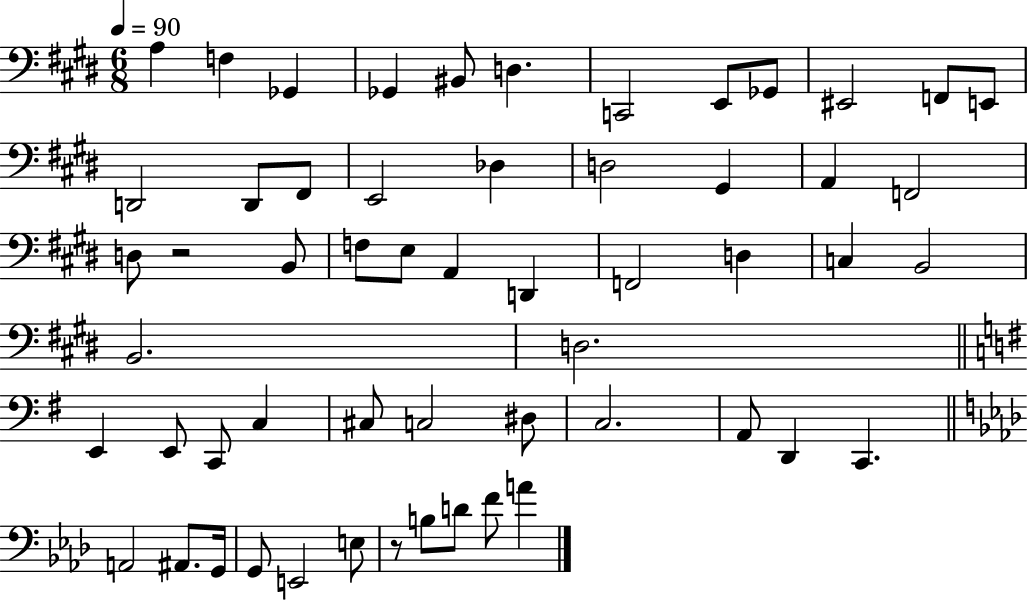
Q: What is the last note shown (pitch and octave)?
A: A4